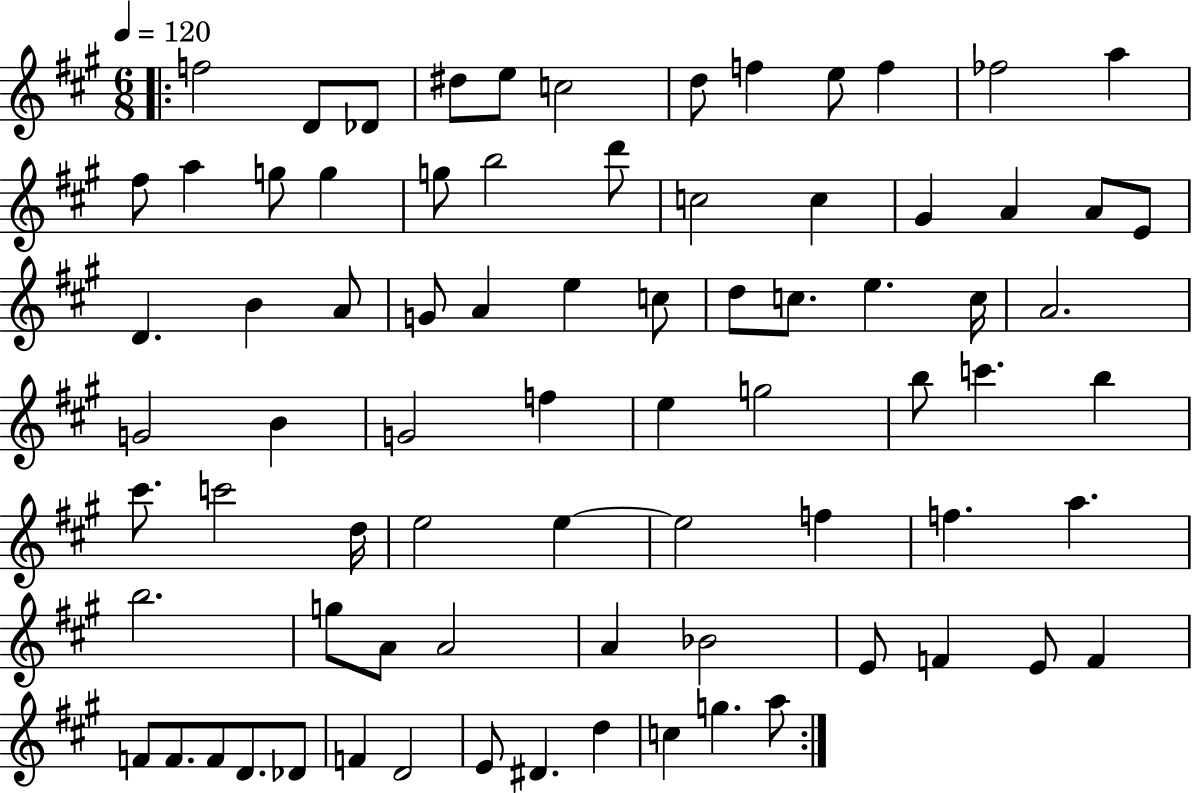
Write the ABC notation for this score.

X:1
T:
M:6/8
L:1/8
Q:1/4=120
K:A
|: =f4 D _D | ^d e =c4 | d =f2 e =f2 | _f4 a2 |
f a2 =g =g2 | =g b4 d' | =c4 =c2 | G2 A2 A E |
D3 B2 A | =G A2 e2 =c | d =c3/2 e3 =c/2 | A6 |
=G4 B2 | =G4 =f2 | e2 =g4 | b =c'3 b2 |
c'3/2 =c'4 d/2 | e4 e2- | e4 =f2 | =f3 a3 |
b6 | =g A A4 | A2 _B4 | E =F2 E =F2 |
=F =F3/2 =F D3/2 _D | =F2 D4 | E ^D3 =d2 | =c2 =g3 a :|